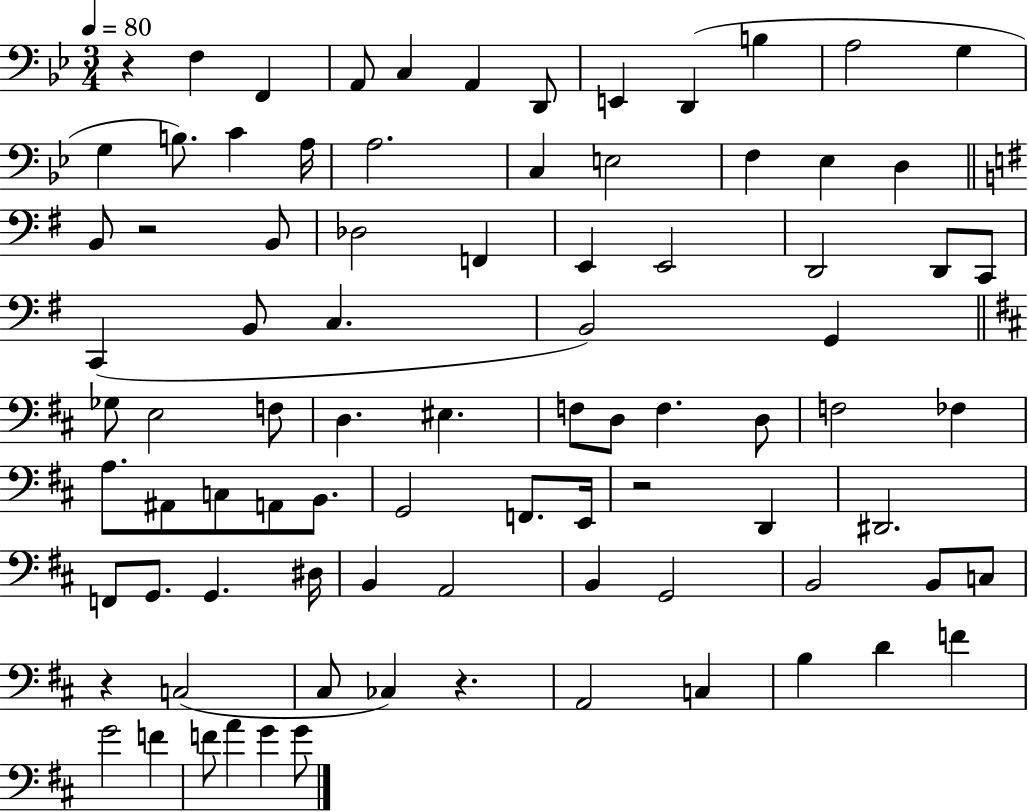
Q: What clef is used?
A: bass